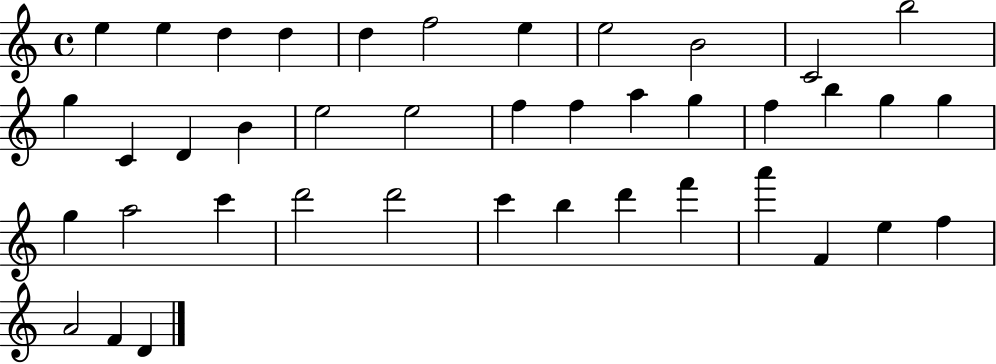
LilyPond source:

{
  \clef treble
  \time 4/4
  \defaultTimeSignature
  \key c \major
  e''4 e''4 d''4 d''4 | d''4 f''2 e''4 | e''2 b'2 | c'2 b''2 | \break g''4 c'4 d'4 b'4 | e''2 e''2 | f''4 f''4 a''4 g''4 | f''4 b''4 g''4 g''4 | \break g''4 a''2 c'''4 | d'''2 d'''2 | c'''4 b''4 d'''4 f'''4 | a'''4 f'4 e''4 f''4 | \break a'2 f'4 d'4 | \bar "|."
}